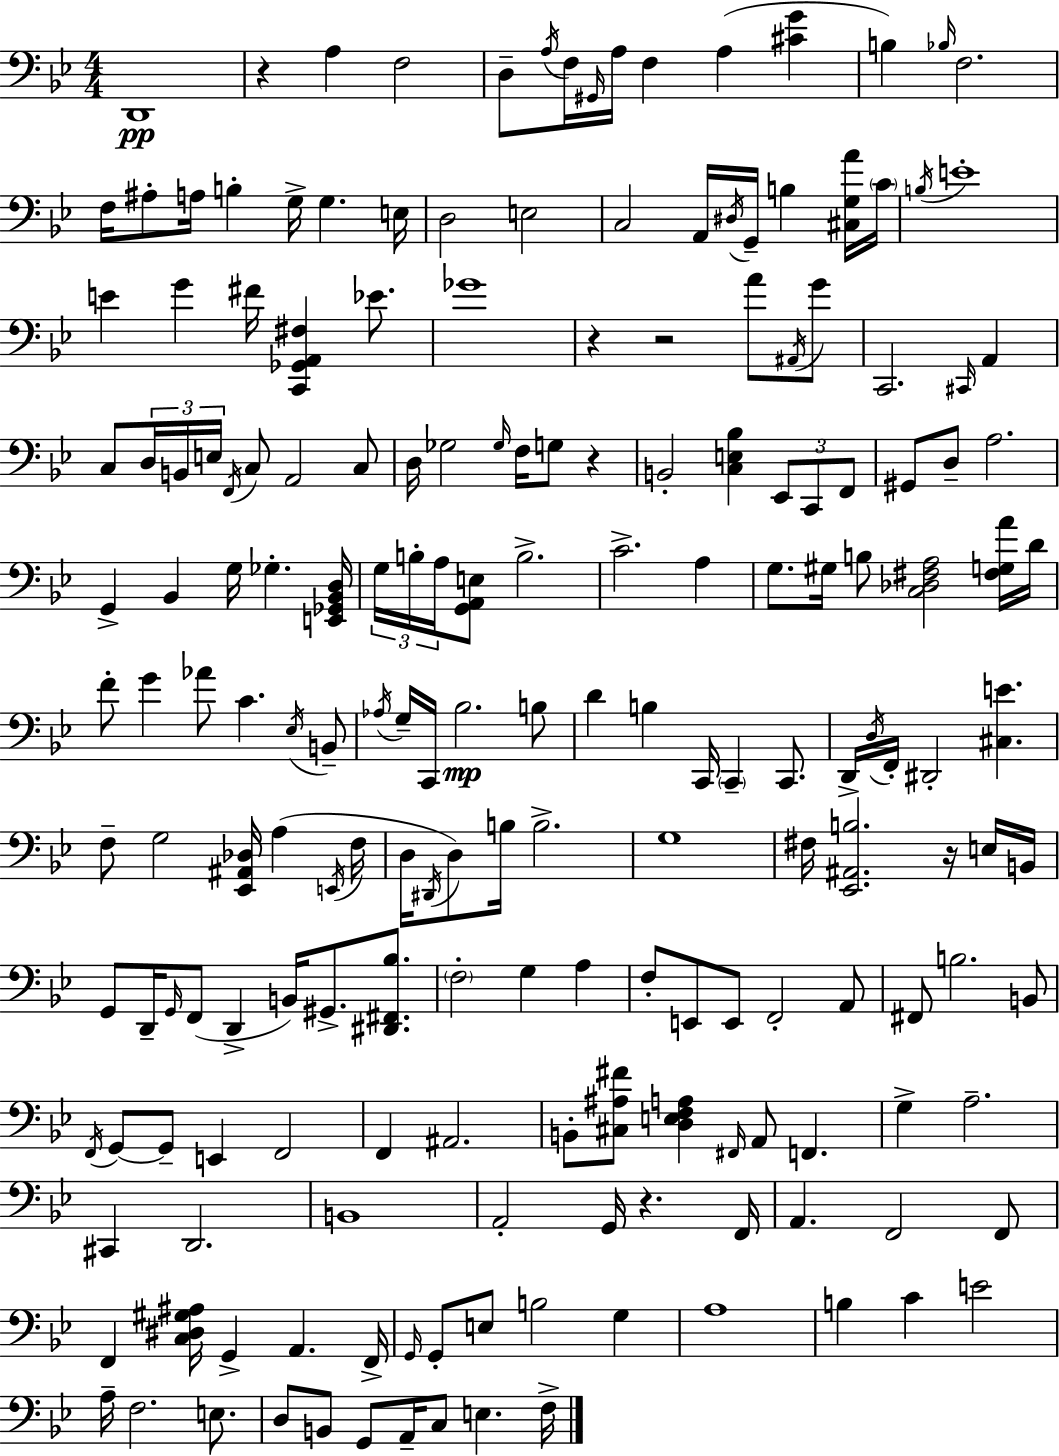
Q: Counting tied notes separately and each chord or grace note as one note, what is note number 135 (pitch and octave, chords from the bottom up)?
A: F2